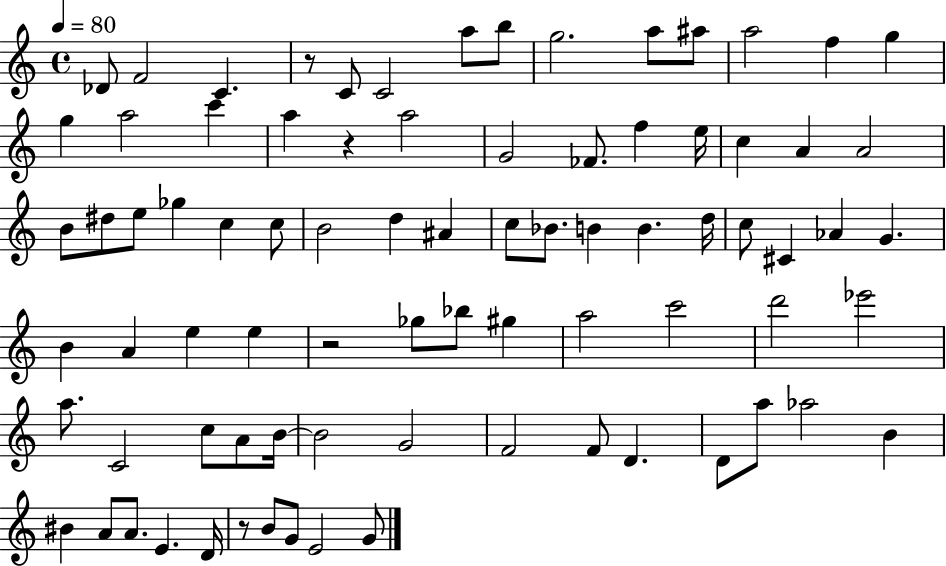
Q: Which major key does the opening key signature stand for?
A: C major